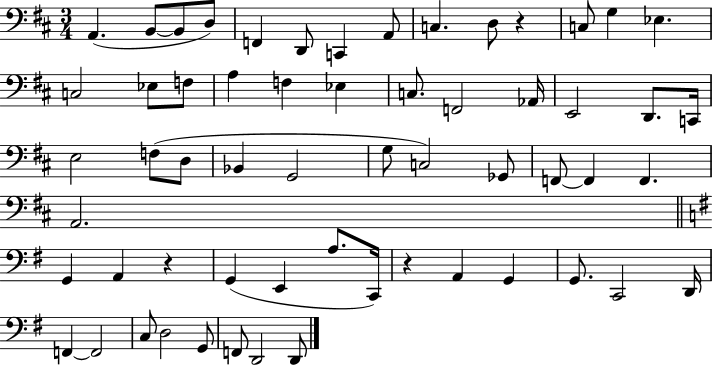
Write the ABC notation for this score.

X:1
T:
M:3/4
L:1/8
K:D clef=bass
(A,,3 B,,- B,, D,) | =F,,2 D,, =C,,2 A,, | =C,3 D, z2 | =C, G,2 _E,3 |
=C,4 _E, =F, | A,2 =F,2 _E,2 | =C,3/2 =F,,4 _A,,/2 | E,,4 D,,3/2 =C,,/2 |
E,4 (=F, D, | _B,,2 G,,4 | G, =C,4) _G,, | =F,,- =F,,2 =F,,3 |
A,,6 ||
K:G clef=bass
G,,2 A,,2 z2 | (G,,2 E,,2 A,3/2 C,,/2) | z2 A,,2 G,,2 | G,,3/2 C,,4 D,,/2 |
=F,,2- =F,,4 | C, D,4 G,, | =F,, D,,4 D,, |]